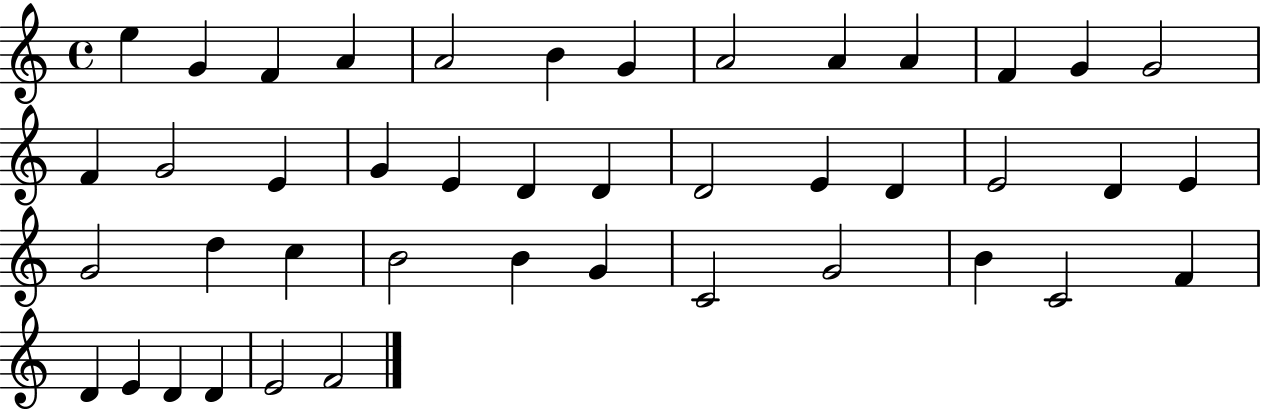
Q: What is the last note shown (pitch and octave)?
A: F4